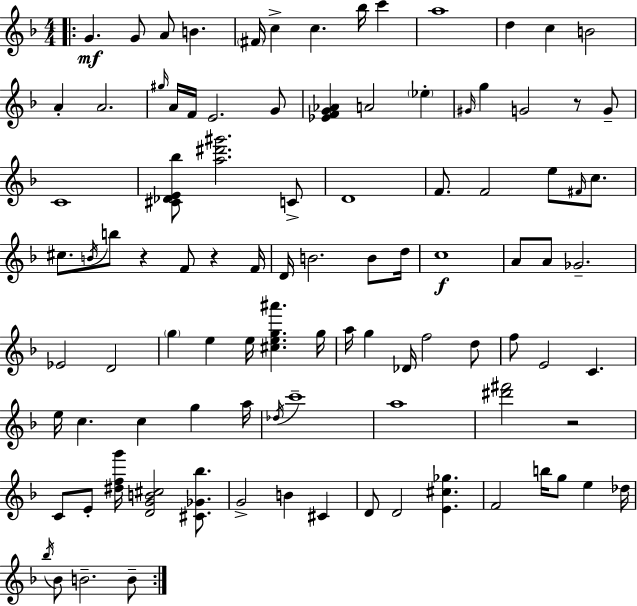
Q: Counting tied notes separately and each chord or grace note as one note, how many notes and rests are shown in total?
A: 98